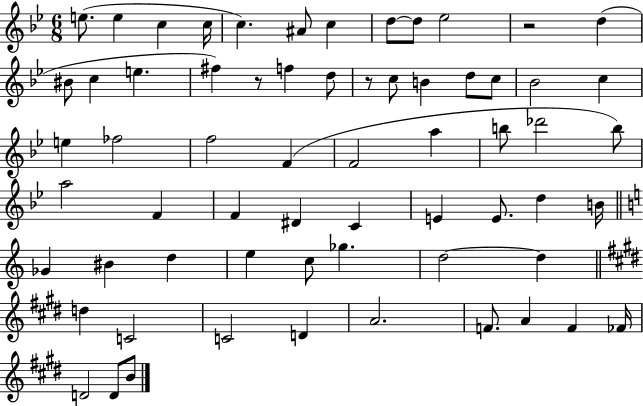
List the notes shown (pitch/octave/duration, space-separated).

E5/e. E5/q C5/q C5/s C5/q. A#4/e C5/q D5/e D5/e Eb5/h R/h D5/q B#4/e C5/q E5/q. F#5/q R/e F5/q D5/e R/e C5/e B4/q D5/e C5/e Bb4/h C5/q E5/q Fb5/h F5/h F4/q F4/h A5/q B5/e Db6/h B5/e A5/h F4/q F4/q D#4/q C4/q E4/q E4/e. D5/q B4/s Gb4/q B#4/q D5/q E5/q C5/e Gb5/q. D5/h D5/q D5/q C4/h C4/h D4/q A4/h. F4/e. A4/q F4/q Fb4/s D4/h D4/e B4/e